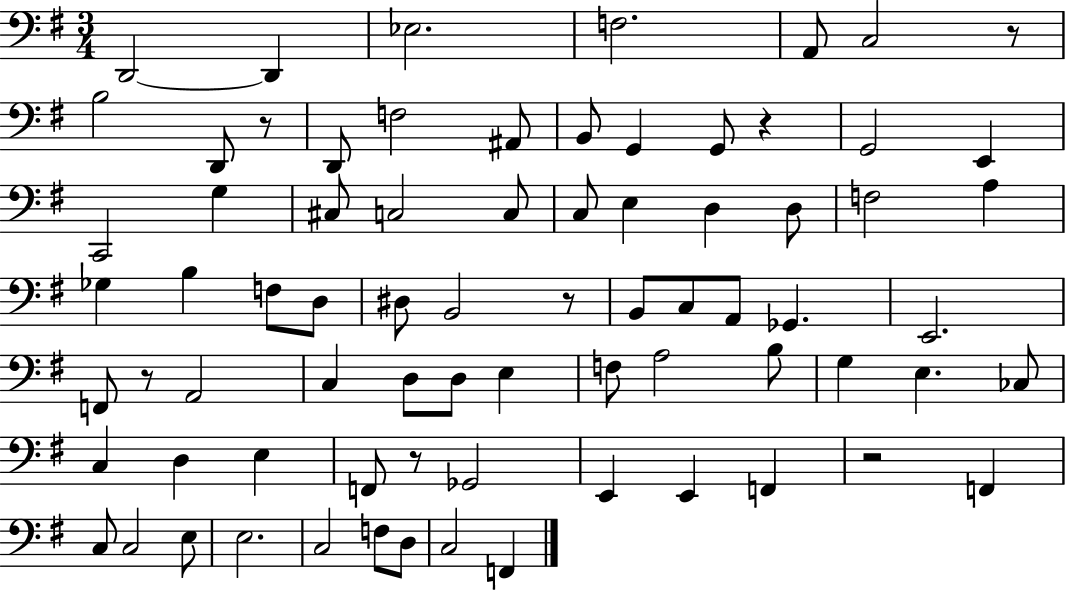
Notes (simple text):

D2/h D2/q Eb3/h. F3/h. A2/e C3/h R/e B3/h D2/e R/e D2/e F3/h A#2/e B2/e G2/q G2/e R/q G2/h E2/q C2/h G3/q C#3/e C3/h C3/e C3/e E3/q D3/q D3/e F3/h A3/q Gb3/q B3/q F3/e D3/e D#3/e B2/h R/e B2/e C3/e A2/e Gb2/q. E2/h. F2/e R/e A2/h C3/q D3/e D3/e E3/q F3/e A3/h B3/e G3/q E3/q. Cb3/e C3/q D3/q E3/q F2/e R/e Gb2/h E2/q E2/q F2/q R/h F2/q C3/e C3/h E3/e E3/h. C3/h F3/e D3/e C3/h F2/q